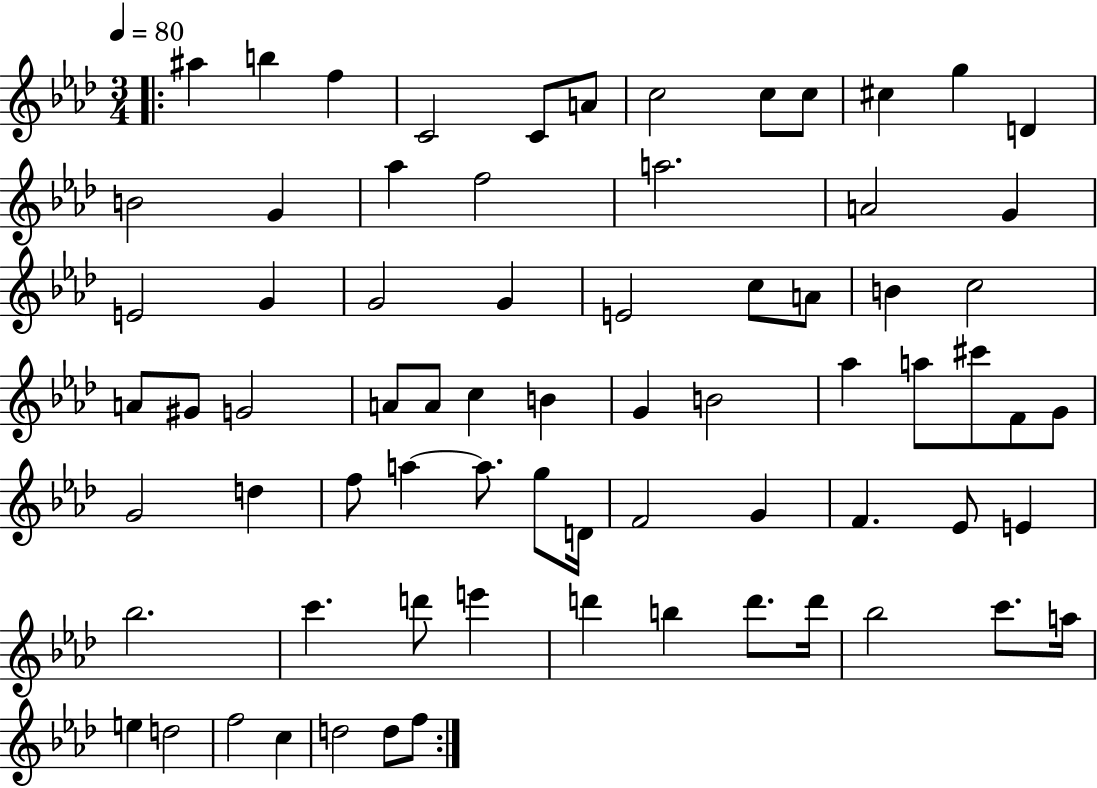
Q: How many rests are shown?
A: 0